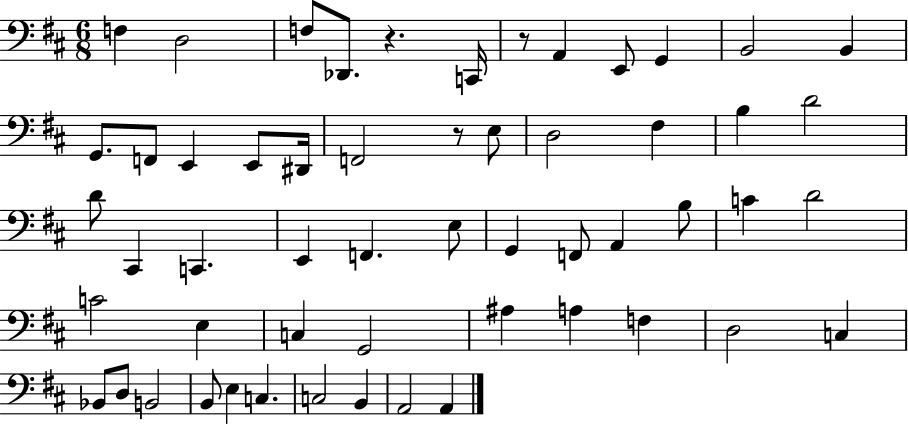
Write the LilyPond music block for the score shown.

{
  \clef bass
  \numericTimeSignature
  \time 6/8
  \key d \major
  f4 d2 | f8 des,8. r4. c,16 | r8 a,4 e,8 g,4 | b,2 b,4 | \break g,8. f,8 e,4 e,8 dis,16 | f,2 r8 e8 | d2 fis4 | b4 d'2 | \break d'8 cis,4 c,4. | e,4 f,4. e8 | g,4 f,8 a,4 b8 | c'4 d'2 | \break c'2 e4 | c4 g,2 | ais4 a4 f4 | d2 c4 | \break bes,8 d8 b,2 | b,8 e4 c4. | c2 b,4 | a,2 a,4 | \break \bar "|."
}